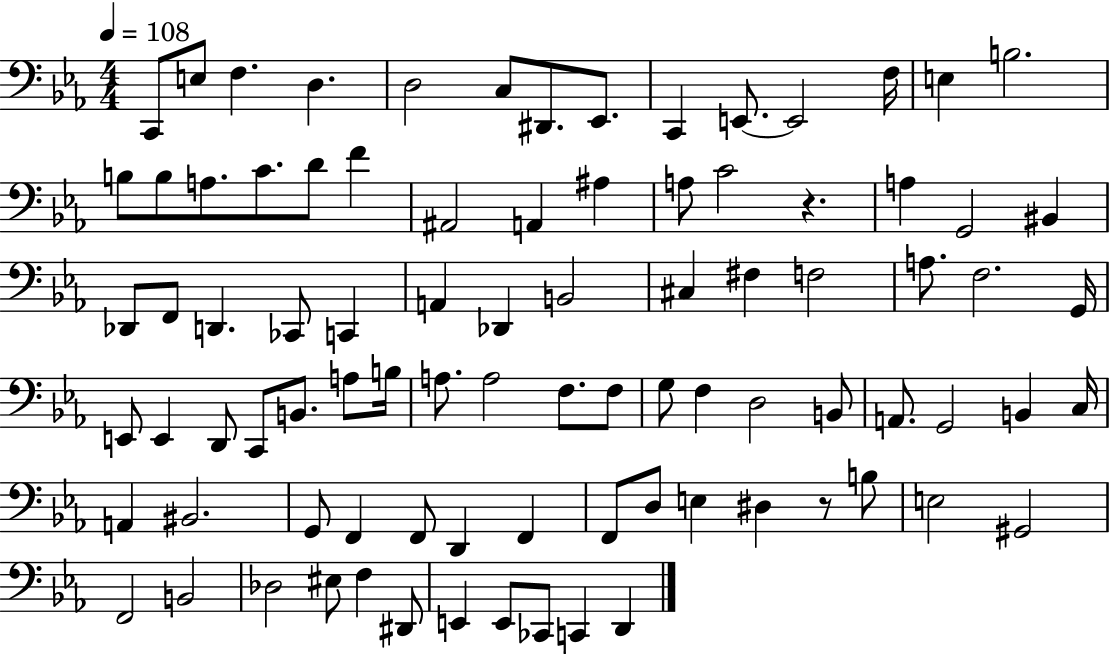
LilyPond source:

{
  \clef bass
  \numericTimeSignature
  \time 4/4
  \key ees \major
  \tempo 4 = 108
  c,8 e8 f4. d4. | d2 c8 dis,8. ees,8. | c,4 e,8.~ e,2 f16 | e4 b2. | \break b8 b8 a8. c'8. d'8 f'4 | ais,2 a,4 ais4 | a8 c'2 r4. | a4 g,2 bis,4 | \break des,8 f,8 d,4. ces,8 c,4 | a,4 des,4 b,2 | cis4 fis4 f2 | a8. f2. g,16 | \break e,8 e,4 d,8 c,8 b,8. a8 b16 | a8. a2 f8. f8 | g8 f4 d2 b,8 | a,8. g,2 b,4 c16 | \break a,4 bis,2. | g,8 f,4 f,8 d,4 f,4 | f,8 d8 e4 dis4 r8 b8 | e2 gis,2 | \break f,2 b,2 | des2 eis8 f4 dis,8 | e,4 e,8 ces,8 c,4 d,4 | \bar "|."
}